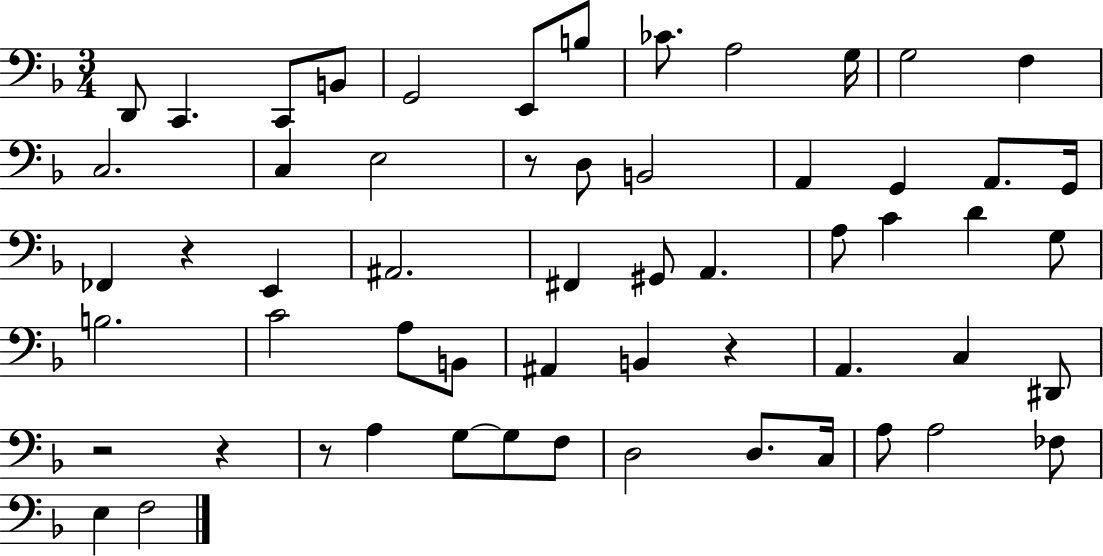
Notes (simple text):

D2/e C2/q. C2/e B2/e G2/h E2/e B3/e Cb4/e. A3/h G3/s G3/h F3/q C3/h. C3/q E3/h R/e D3/e B2/h A2/q G2/q A2/e. G2/s Fb2/q R/q E2/q A#2/h. F#2/q G#2/e A2/q. A3/e C4/q D4/q G3/e B3/h. C4/h A3/e B2/e A#2/q B2/q R/q A2/q. C3/q D#2/e R/h R/q R/e A3/q G3/e G3/e F3/e D3/h D3/e. C3/s A3/e A3/h Fb3/e E3/q F3/h